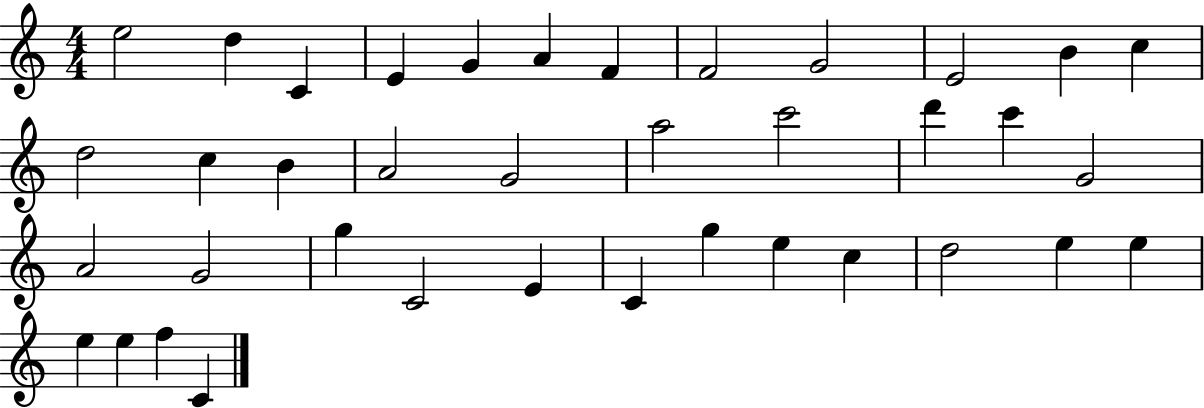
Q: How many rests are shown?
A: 0